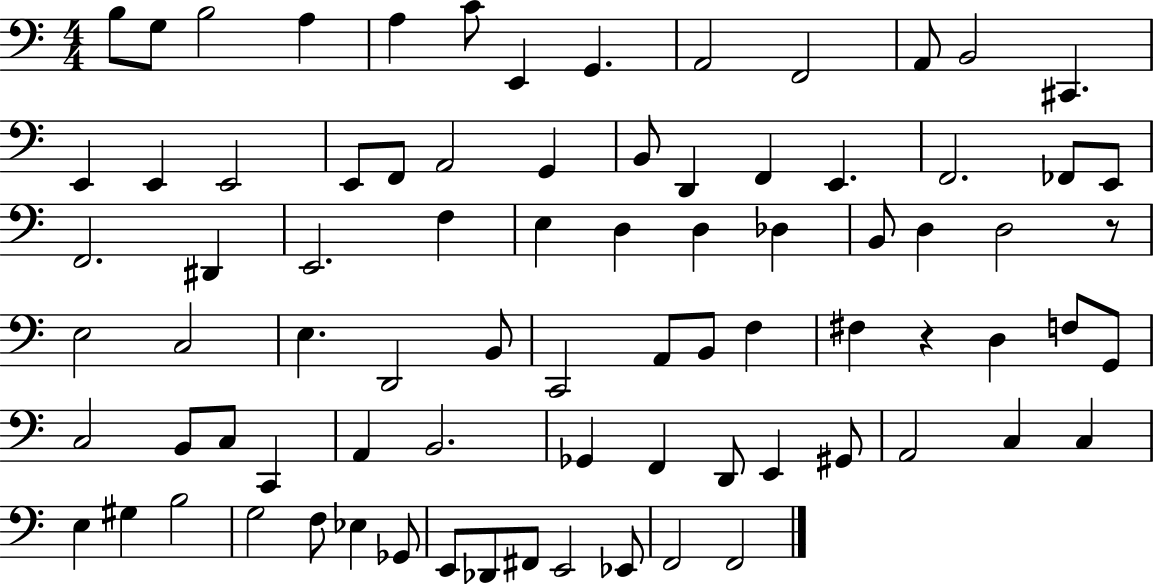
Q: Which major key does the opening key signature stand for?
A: C major